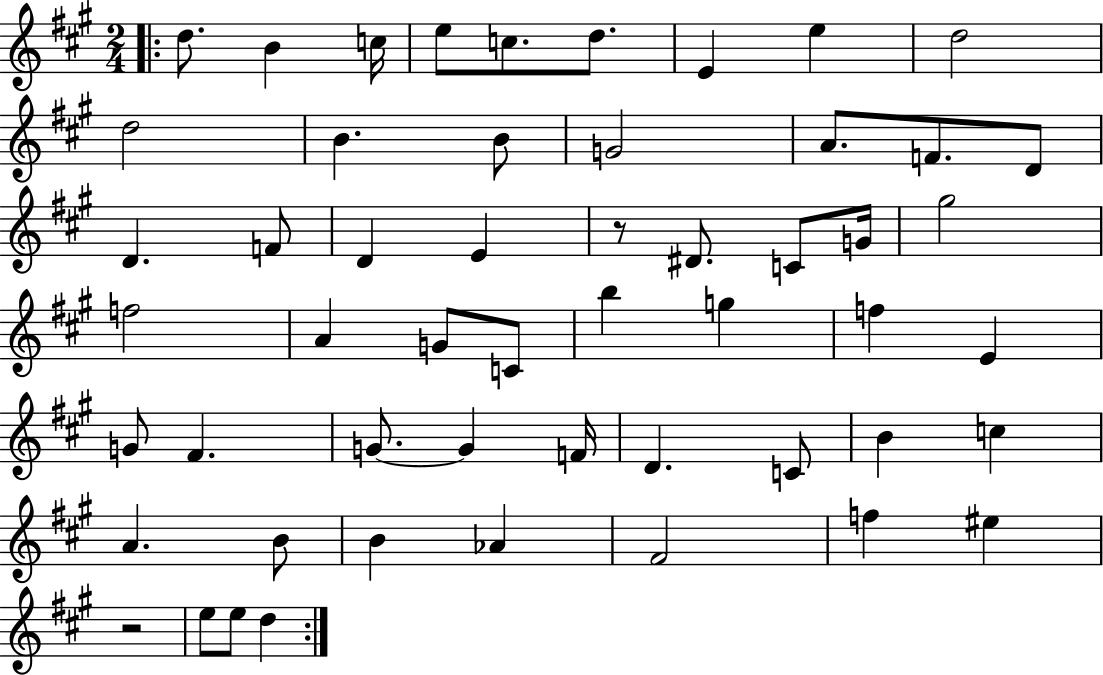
D5/e. B4/q C5/s E5/e C5/e. D5/e. E4/q E5/q D5/h D5/h B4/q. B4/e G4/h A4/e. F4/e. D4/e D4/q. F4/e D4/q E4/q R/e D#4/e. C4/e G4/s G#5/h F5/h A4/q G4/e C4/e B5/q G5/q F5/q E4/q G4/e F#4/q. G4/e. G4/q F4/s D4/q. C4/e B4/q C5/q A4/q. B4/e B4/q Ab4/q F#4/h F5/q E#5/q R/h E5/e E5/e D5/q